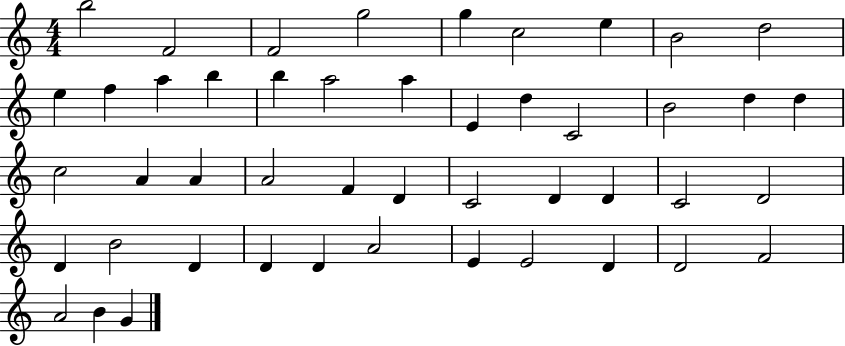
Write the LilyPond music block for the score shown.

{
  \clef treble
  \numericTimeSignature
  \time 4/4
  \key c \major
  b''2 f'2 | f'2 g''2 | g''4 c''2 e''4 | b'2 d''2 | \break e''4 f''4 a''4 b''4 | b''4 a''2 a''4 | e'4 d''4 c'2 | b'2 d''4 d''4 | \break c''2 a'4 a'4 | a'2 f'4 d'4 | c'2 d'4 d'4 | c'2 d'2 | \break d'4 b'2 d'4 | d'4 d'4 a'2 | e'4 e'2 d'4 | d'2 f'2 | \break a'2 b'4 g'4 | \bar "|."
}